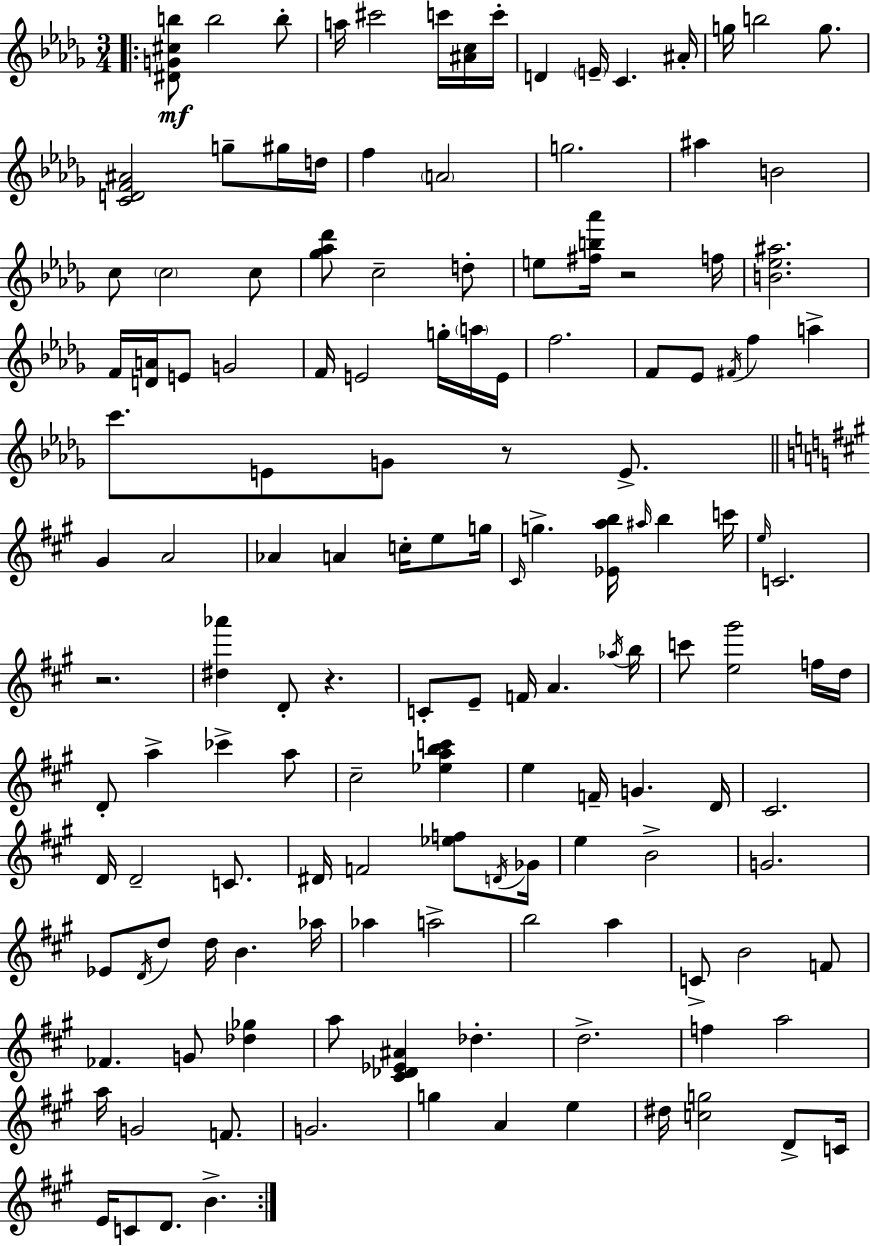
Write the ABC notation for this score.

X:1
T:
M:3/4
L:1/8
K:Bbm
|: !mf![^D=G^c=b] =b4 .=b | =a/2 ^c'4 =c'/2 [^A=c]/2 .=c'/2 | =D2 !tenuto!=E/2 C3 .^A/2 | =g/2 =b4 =g3/2 |
[C=DF^A]4 !tenuto!=g ^g/2 =d/2 | f2 =A4 | =g6 | ^a2 =B4 |
c c4 c | [gad'] !tenuto!c4 .=d | =e [^f=ba']/2 z4 =f/2 | [=Be^a]6 |
F/2 [=D=A]/2 =E =G4 | F/2 =E4 .=g/2 =a/2 =E/2 | f6 | F E {/^F/2} =f2 !accent!=a2 |
c'3/2 =E =G z !accent!=E3/2 ||
K:A
G2 A4 | _A2 =A2 .=c/2 e =g/2 | {C/2} !accent!=g3 [_Eab]/2 {^a/2} b2 =c'/2 | {e/2} =C6 |
z6 | [^d_a']2 .=D z3 | .=C !tenuto!E =F/2 A3 {/_a/2} b/2 | =c' [eg']4 =f/2 d/2 |
.D !accent!a2 !accent!_c'2 a | !tenuto!c4 [_eab=c']2 | e2 !tenuto!=F/2 =G3 D/2 | C6 |
D/2 !tenuto!D4 =C3/2 | ^D/2 =F4 [_e=f] {/=D/2} _G/2 | e2 !accent!B4 | =G6 |
_E {/D/2} d d/2 B3 _a/2 | _a2 !accent!=a4 | b4 a2 | !accent!=C B4 =F |
_F3 =G [_d_g]2 | a [C_D_E^A]2 ._d3 | !accent!d6 | =f2 a4 |
a/2 =G4 =F3/2 | =G6 | =g2 A2 e2 | ^d/2 [=c=g]4 !accent!=D =C/2 |
E/2 =C D3/2 !accent!B3 :|